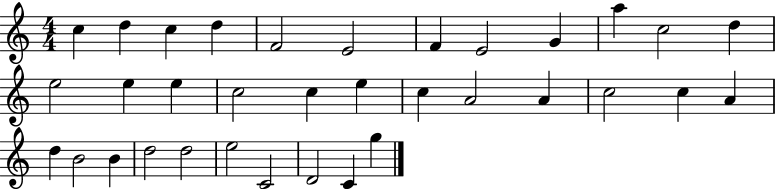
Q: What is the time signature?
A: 4/4